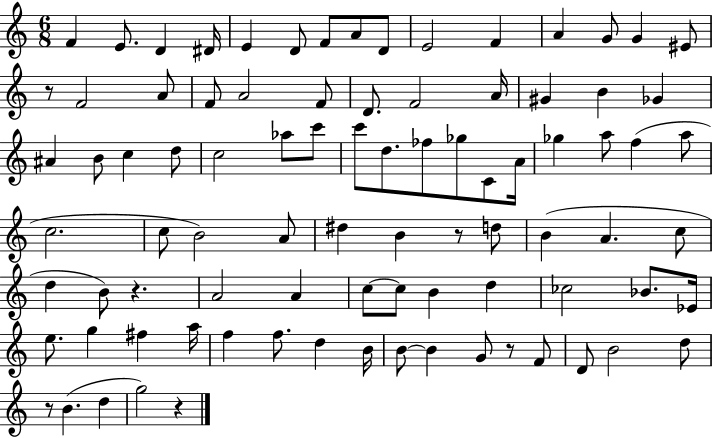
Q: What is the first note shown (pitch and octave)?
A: F4